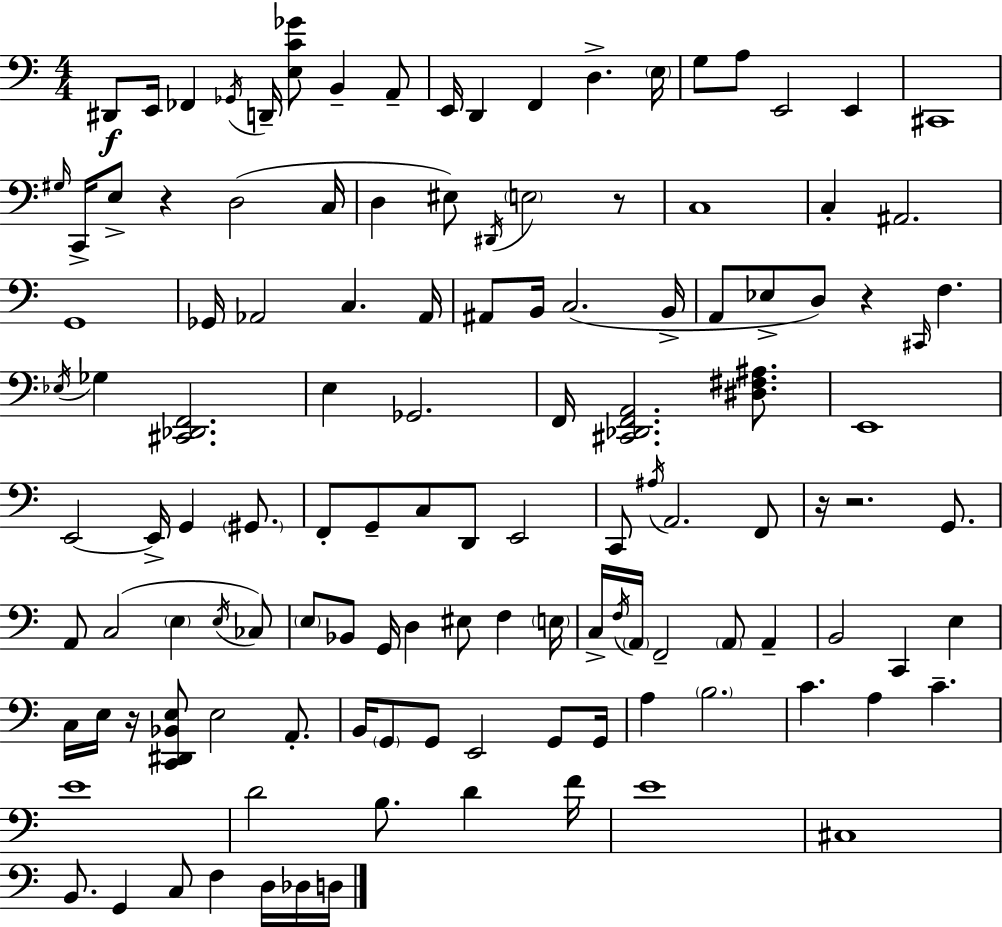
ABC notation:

X:1
T:
M:4/4
L:1/8
K:Am clef=bass
!f!^D,, E,,/2 _F,,2 {/_G,,/2} !tenuto!=D,,/2 [E,C_G] !tenuto!B,,2 !tenuto!A,, | E,,/2 D,,2 F,,2 !accent!D,3 E,/2 | G, A, E,,4 E,,2 | ^C,,8 |
{^G,/2} !accent!C,,/2 !accent!E, z2 (D,4 C,/2 | D,2 ^E,) {/^D,,/2} =E,4 z | C,8 | .C,2 ^A,,6 |
G,,8 | _G,,/2 _A,,4 C,3 _A,,/2 | ^A,, B,,/2 (C,6 !accent!B,,/2 | A,, !accent!_E, D,) z2 {^C,,/2} F,3 |
{/_E,/2} _G,2 [^C,,_D,,F,,]6 | E,2 _G,,6 | F,,/2 [^C,,_D,,F,,A,,]6 [^D,^F,^A,]3/2 | E,,8 |
E,,4- !accent!E,,/2 G,,2 ^G,,3/2 | .F,, !tenuto!G,, C, D,, E,,4 | C,, {/^A,/2} =A,,6 F,, | z/2 z6 G,,3/2 |
A,, (C,4 E,2 {/E,/2} _C,) | E, _B,, G,,/2 D,2 ^E, F,2 =E,/2 | !accent!C,/2 {/F,/2} A,,/2 !tenuto!F,,4 A,, !tenuto!A,,2 | B,,4 C,,2 E,2 |
C,/2 E,/2 z/2 [C,,^D,,_B,,E,] E,4 .A,,3/2 | B,,/2 G,, G,, E,,4 G,, G,,/2 | A,2 B,6 | C3 A,2 !tenuto!C3 |
E8 | D4 B,3/2 D2 F/2 | E8 | ^C,8 |
B,,3/2 G,,2 C, F,2 D,/2 _D,/2 =D,/2 |]